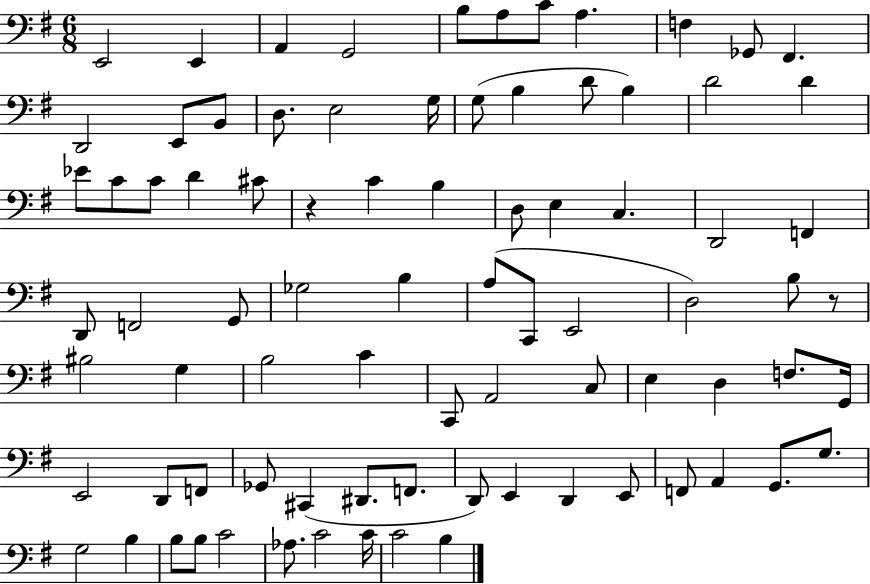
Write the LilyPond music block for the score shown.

{
  \clef bass
  \numericTimeSignature
  \time 6/8
  \key g \major
  e,2 e,4 | a,4 g,2 | b8 a8 c'8 a4. | f4 ges,8 fis,4. | \break d,2 e,8 b,8 | d8. e2 g16 | g8( b4 d'8 b4) | d'2 d'4 | \break ees'8 c'8 c'8 d'4 cis'8 | r4 c'4 b4 | d8 e4 c4. | d,2 f,4 | \break d,8 f,2 g,8 | ges2 b4 | a8( c,8 e,2 | d2) b8 r8 | \break bis2 g4 | b2 c'4 | c,8 a,2 c8 | e4 d4 f8. g,16 | \break e,2 d,8 f,8 | ges,8 cis,4( dis,8. f,8. | d,8) e,4 d,4 e,8 | f,8 a,4 g,8. g8. | \break g2 b4 | b8 b8 c'2 | aes8. c'2 c'16 | c'2 b4 | \break \bar "|."
}